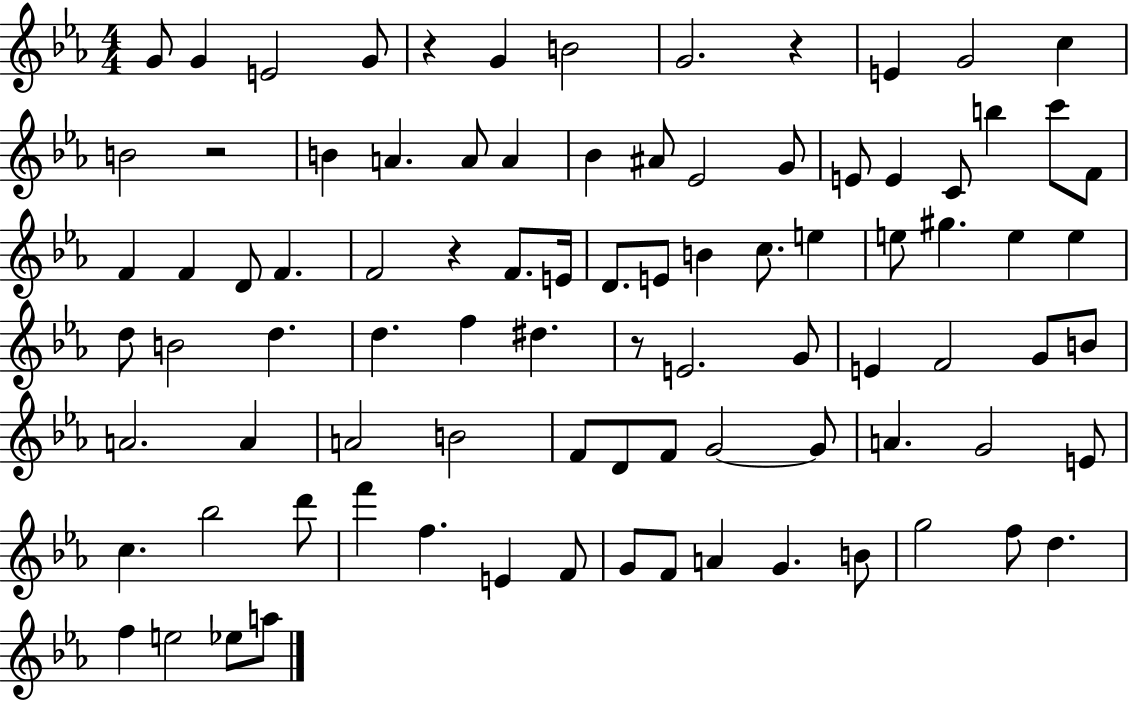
{
  \clef treble
  \numericTimeSignature
  \time 4/4
  \key ees \major
  g'8 g'4 e'2 g'8 | r4 g'4 b'2 | g'2. r4 | e'4 g'2 c''4 | \break b'2 r2 | b'4 a'4. a'8 a'4 | bes'4 ais'8 ees'2 g'8 | e'8 e'4 c'8 b''4 c'''8 f'8 | \break f'4 f'4 d'8 f'4. | f'2 r4 f'8. e'16 | d'8. e'8 b'4 c''8. e''4 | e''8 gis''4. e''4 e''4 | \break d''8 b'2 d''4. | d''4. f''4 dis''4. | r8 e'2. g'8 | e'4 f'2 g'8 b'8 | \break a'2. a'4 | a'2 b'2 | f'8 d'8 f'8 g'2~ g'8 | a'4. g'2 e'8 | \break c''4. bes''2 d'''8 | f'''4 f''4. e'4 f'8 | g'8 f'8 a'4 g'4. b'8 | g''2 f''8 d''4. | \break f''4 e''2 ees''8 a''8 | \bar "|."
}